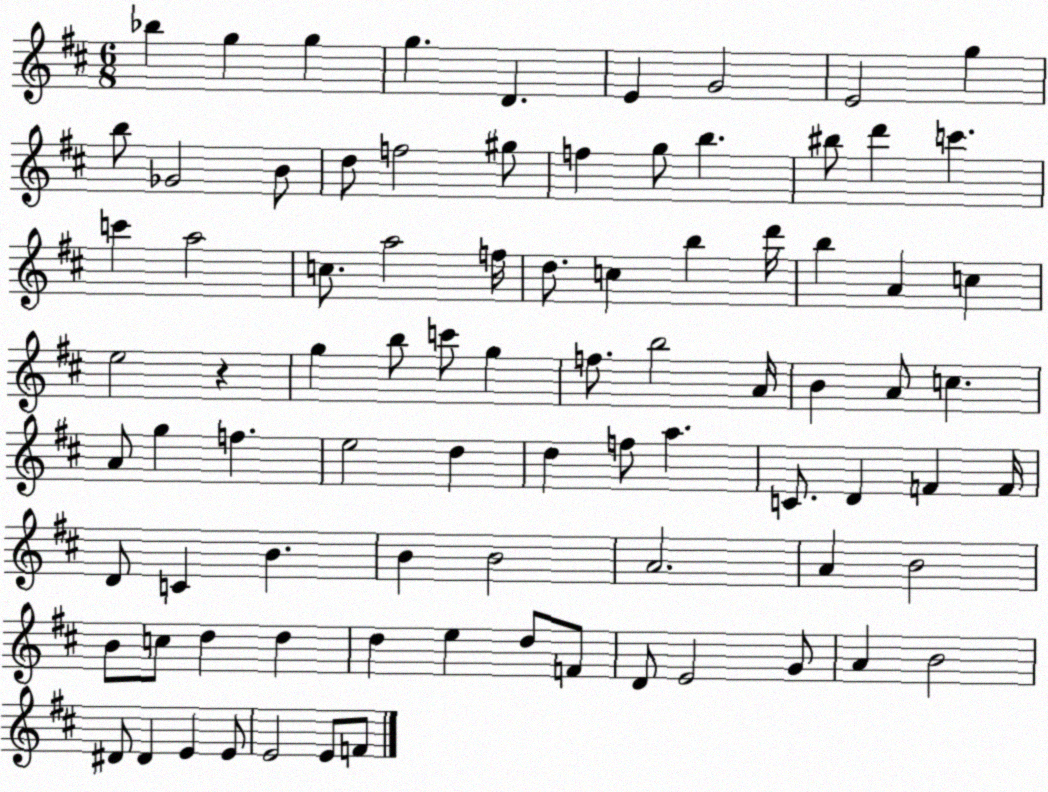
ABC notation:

X:1
T:
M:6/8
L:1/8
K:D
_b2 g2 g2 | g3 D3 | E2 G4 | E4 g2 |
b _G4 B | d =f4 ^g | =f2 g b3 | ^b d'2 =c'3 |
=c'2 a4 | =c3/2 a4 =f/2 | d3/2 =c2 b2 d'/2 | b2 A2 =c2 |
e4 z2 | g2 b =c' g2 | =f3/2 b4 A/2 | B2 A =c3 |
A g2 =f3 | e4 d2 | d2 =f a3 | =C3/2 D2 =F2 =F/2 |
D =C2 B3 | B2 B4 | A6 | A2 B4 |
B =c d2 d2 | d2 e2 d =F | D E4 G | A2 B4 |
^D ^D2 E2 E | E4 E =F |]